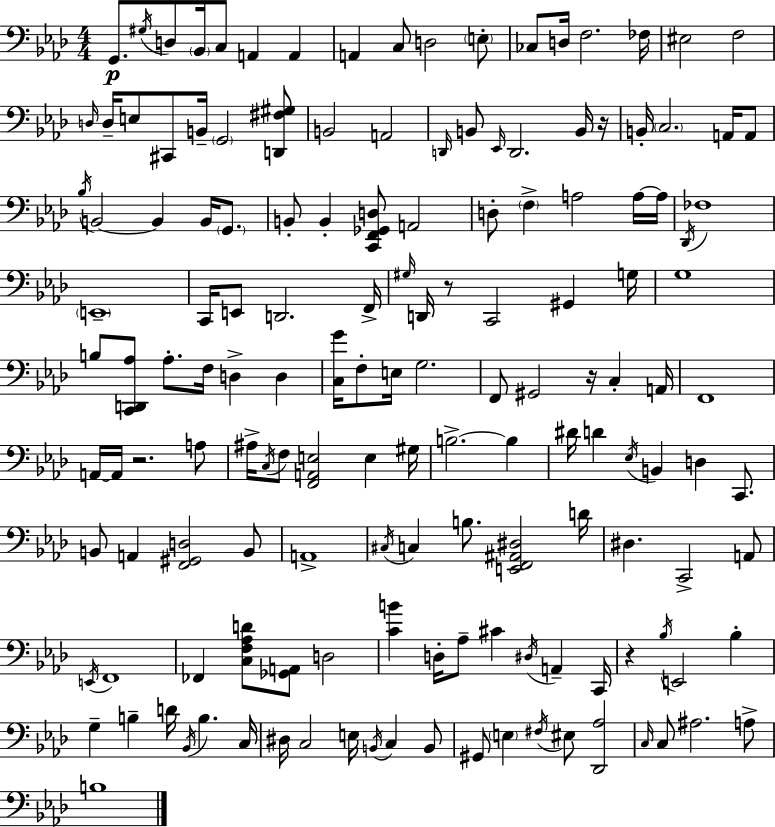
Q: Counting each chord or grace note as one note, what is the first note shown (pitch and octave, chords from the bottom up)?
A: G2